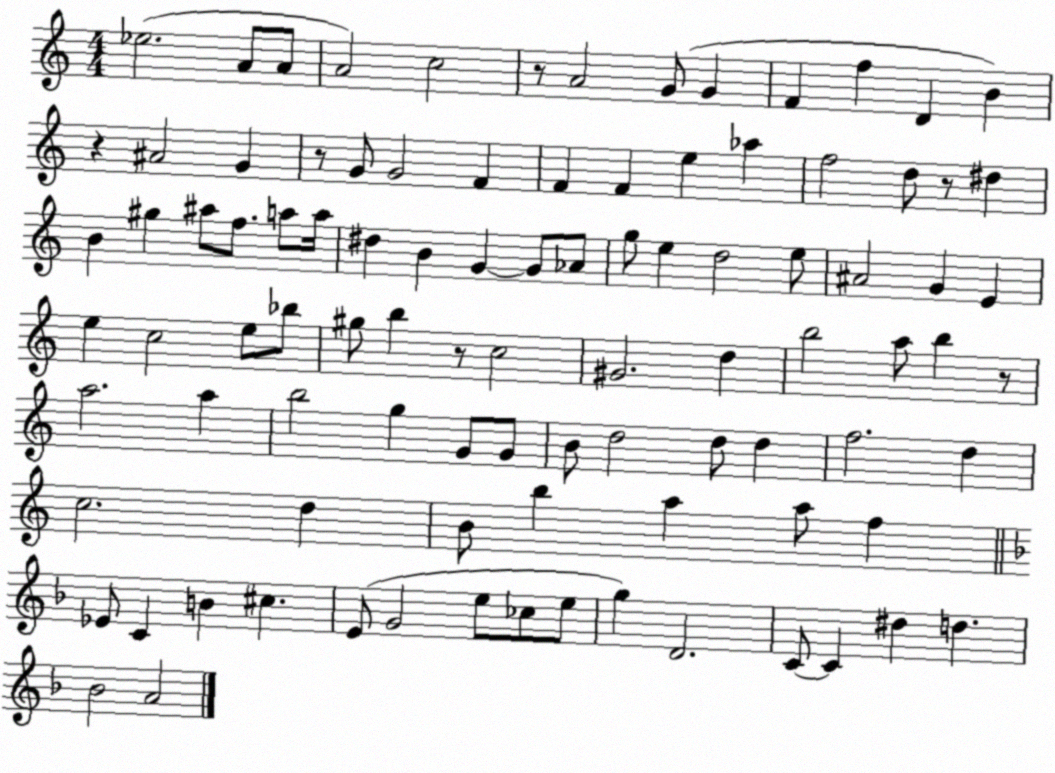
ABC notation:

X:1
T:
M:4/4
L:1/8
K:C
(_e6 A A | A4) c4 | z A4 (G G2 | F2 f2 D2 B2) |
z2 ^A4 G2 | z G G4 F2 | F2 F2 e2 _a2 | f4 d z ^d2 |
B2 ^g2 ^a f3/2 =a =a/2 | ^d2 B2 G2- G _A | g e2 d4 e | ^A4 G2 E2 |
e2 c4 e _b | ^g b2 z c4 | ^G6 d2 | b4 a b2 z |
a6 a2 | b4 g2 G G | B d4 d d2 | f6 d2 |
c6 d2 | B b2 a2 a f2 ||
K:F
_E C2 =B2 ^c3 | (E G4 e _c e | g2) D6 | C- C2 ^d2 =d3 |
B4 A4 |]